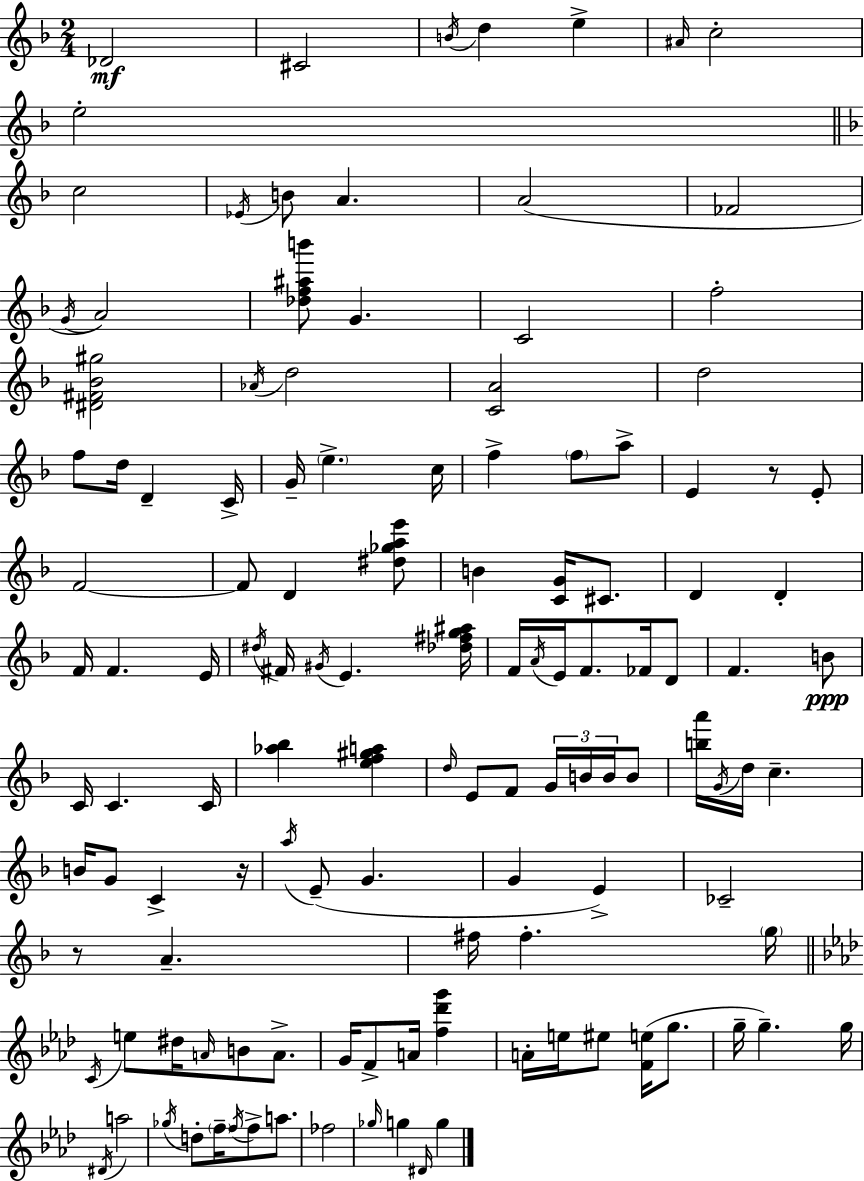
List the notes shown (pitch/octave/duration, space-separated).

Db4/h C#4/h {B4/s} D5/q E5/q {A#4/s} C5/h E5/h C5/h {Eb4/s} B4/e A4/q. A4/h Fb4/h {G4/s} A4/h [Db5,F5,A#5,B6]/e G4/q. C4/h F5/h [D#4,F#4,Bb4,G#5]/h {Ab4/s} D5/h [C4,A4]/h D5/h F5/e D5/s D4/q C4/s G4/s E5/q. C5/s F5/q F5/e A5/e E4/q R/e E4/e F4/h F4/e D4/q [D#5,Gb5,A5,E6]/e B4/q [C4,G4]/s C#4/e. D4/q D4/q F4/s F4/q. E4/s {D#5/s} F#4/s {G#4/s} E4/q. [Db5,F#5,G5,A#5]/s F4/s {A4/s} E4/s F4/e. Fb4/s D4/e F4/q. B4/e C4/s C4/q. C4/s [Ab5,Bb5]/q [E5,F5,G#5,A5]/q {D5/s} E4/e F4/e 3(G4/s B4/s B4/s) B4/e [B5,A6]/s {G4/s} D5/s C5/q. B4/s G4/e C4/q R/s {A5/s} E4/e G4/q. G4/q E4/q Cb4/h R/e A4/q. F#5/s F#5/q. G5/s {C4/s} E5/e D#5/s {A4/s} B4/e A4/e. G4/s F4/e A4/s [F5,Db6,G6]/q A4/s E5/s E#5/e [F4,E5]/s G5/e. G5/s G5/q. G5/s {D#4/s} A5/h {Gb5/s} D5/e F5/s {F5/s} F5/e A5/e. Fb5/h {Gb5/s} G5/q {D#4/s} G5/q